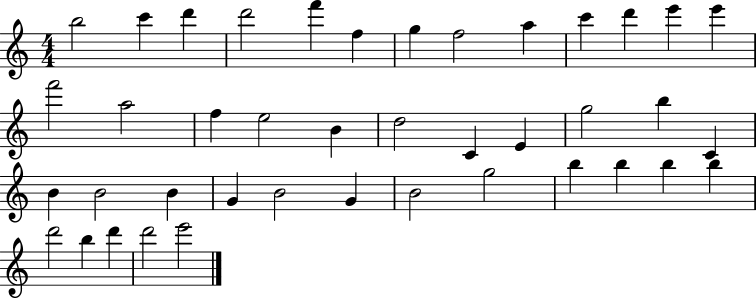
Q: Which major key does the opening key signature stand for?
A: C major